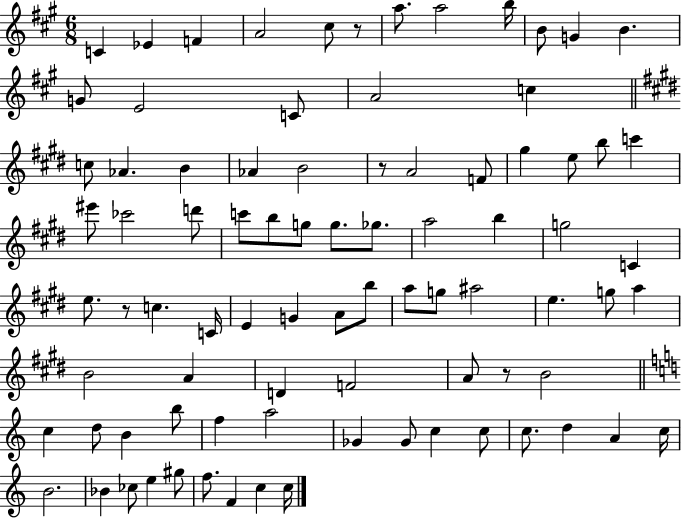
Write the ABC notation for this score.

X:1
T:
M:6/8
L:1/8
K:A
=C2 _E2 =F2 | A4 c z | a3/2 a4 b/2 | B =G2 B3 |
=G E4 =C | A4 =c2 ||
K:E
=c _A3 B2 | _A2 B4 | z A4 =F | g2 e b =c'2 |
^e' _c'4 =d' | =c' b =g =g3/2 _g3/2 | a4 b2 | =g4 =C2 |
e3/2 z =c3 =C/2 | E2 =G2 A b | a =g ^a4 | e3 =g a2 |
B4 A2 | =D2 =F4 | A z B4 ||
K:C
c2 d B2 b | f2 a4 | _G2 _G c2 c | c3/2 d2 A2 c/2 |
B6 | _B2 _c e2 ^g | f3/2 F2 c2 c/2 |]